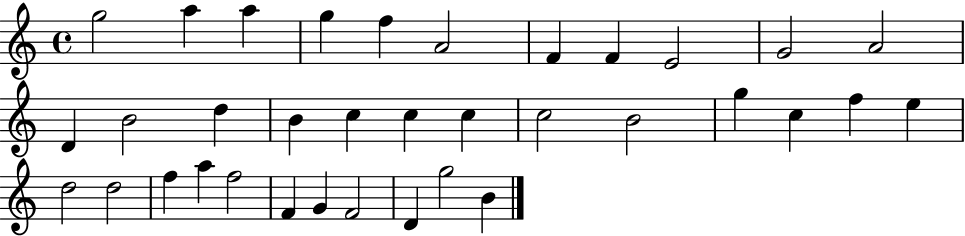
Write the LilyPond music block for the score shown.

{
  \clef treble
  \time 4/4
  \defaultTimeSignature
  \key c \major
  g''2 a''4 a''4 | g''4 f''4 a'2 | f'4 f'4 e'2 | g'2 a'2 | \break d'4 b'2 d''4 | b'4 c''4 c''4 c''4 | c''2 b'2 | g''4 c''4 f''4 e''4 | \break d''2 d''2 | f''4 a''4 f''2 | f'4 g'4 f'2 | d'4 g''2 b'4 | \break \bar "|."
}